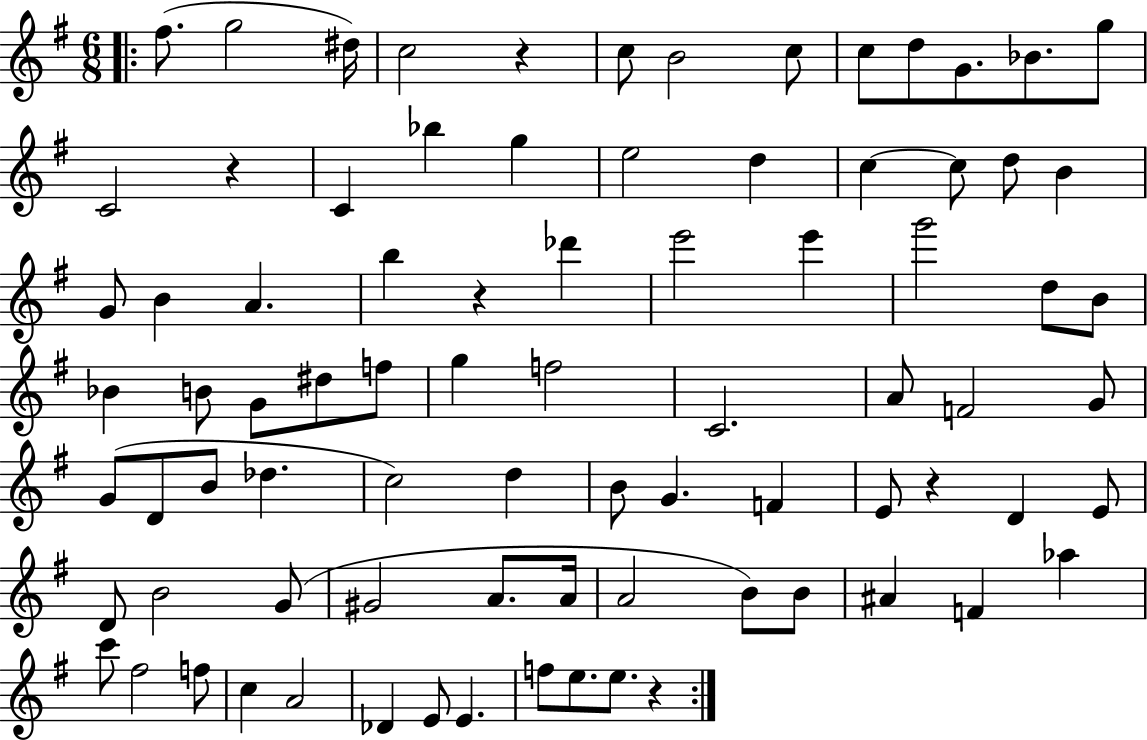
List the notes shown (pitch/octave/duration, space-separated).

F#5/e. G5/h D#5/s C5/h R/q C5/e B4/h C5/e C5/e D5/e G4/e. Bb4/e. G5/e C4/h R/q C4/q Bb5/q G5/q E5/h D5/q C5/q C5/e D5/e B4/q G4/e B4/q A4/q. B5/q R/q Db6/q E6/h E6/q G6/h D5/e B4/e Bb4/q B4/e G4/e D#5/e F5/e G5/q F5/h C4/h. A4/e F4/h G4/e G4/e D4/e B4/e Db5/q. C5/h D5/q B4/e G4/q. F4/q E4/e R/q D4/q E4/e D4/e B4/h G4/e G#4/h A4/e. A4/s A4/h B4/e B4/e A#4/q F4/q Ab5/q C6/e F#5/h F5/e C5/q A4/h Db4/q E4/e E4/q. F5/e E5/e. E5/e. R/q